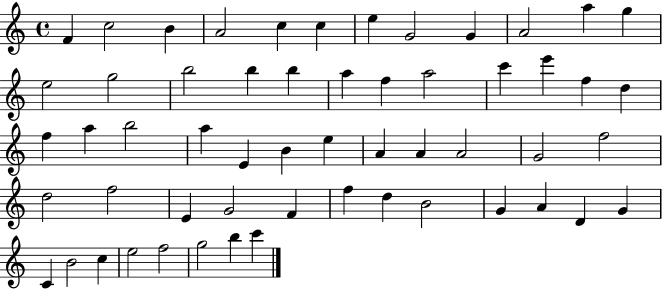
X:1
T:
M:C
L:1/8
K:C
F2 c4 B2 | A4 c2 c2 | e2 G4 G2 | A4 a2 g2 |
e4 g4 | b4 b2 b2 | a2 f2 a4 | c'2 e'2 f2 d2 |
f2 a2 b4 | a2 E2 B2 e2 | A2 A2 A4 | G4 f4 |
d4 f4 | E2 G4 F2 | f2 d2 B4 | G2 A2 D2 G2 |
C2 B4 c2 | e4 f4 | g4 b2 c'2 |]